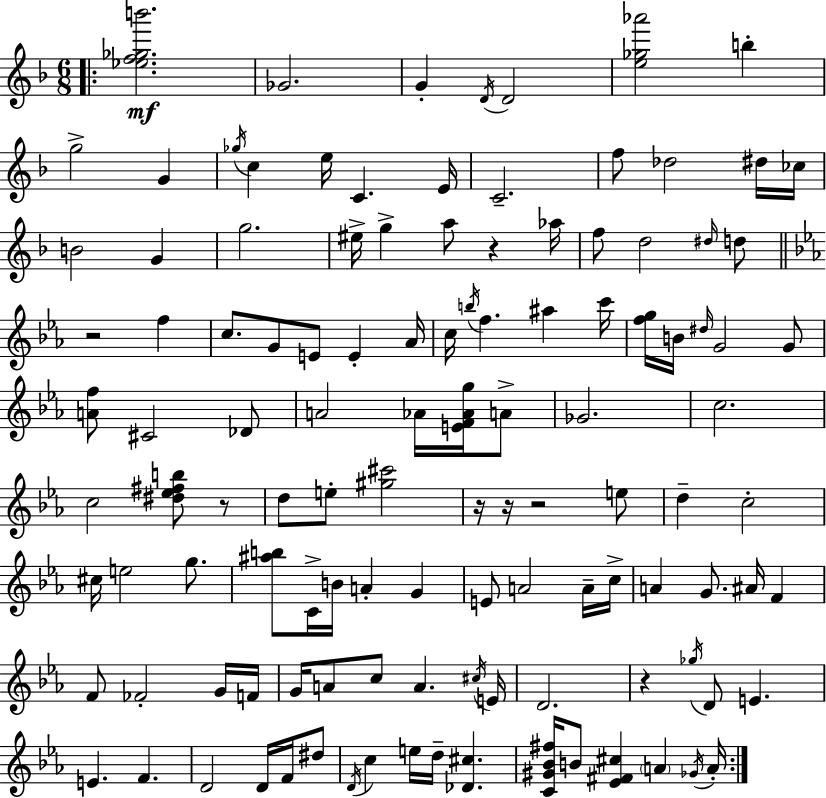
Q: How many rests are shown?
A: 7